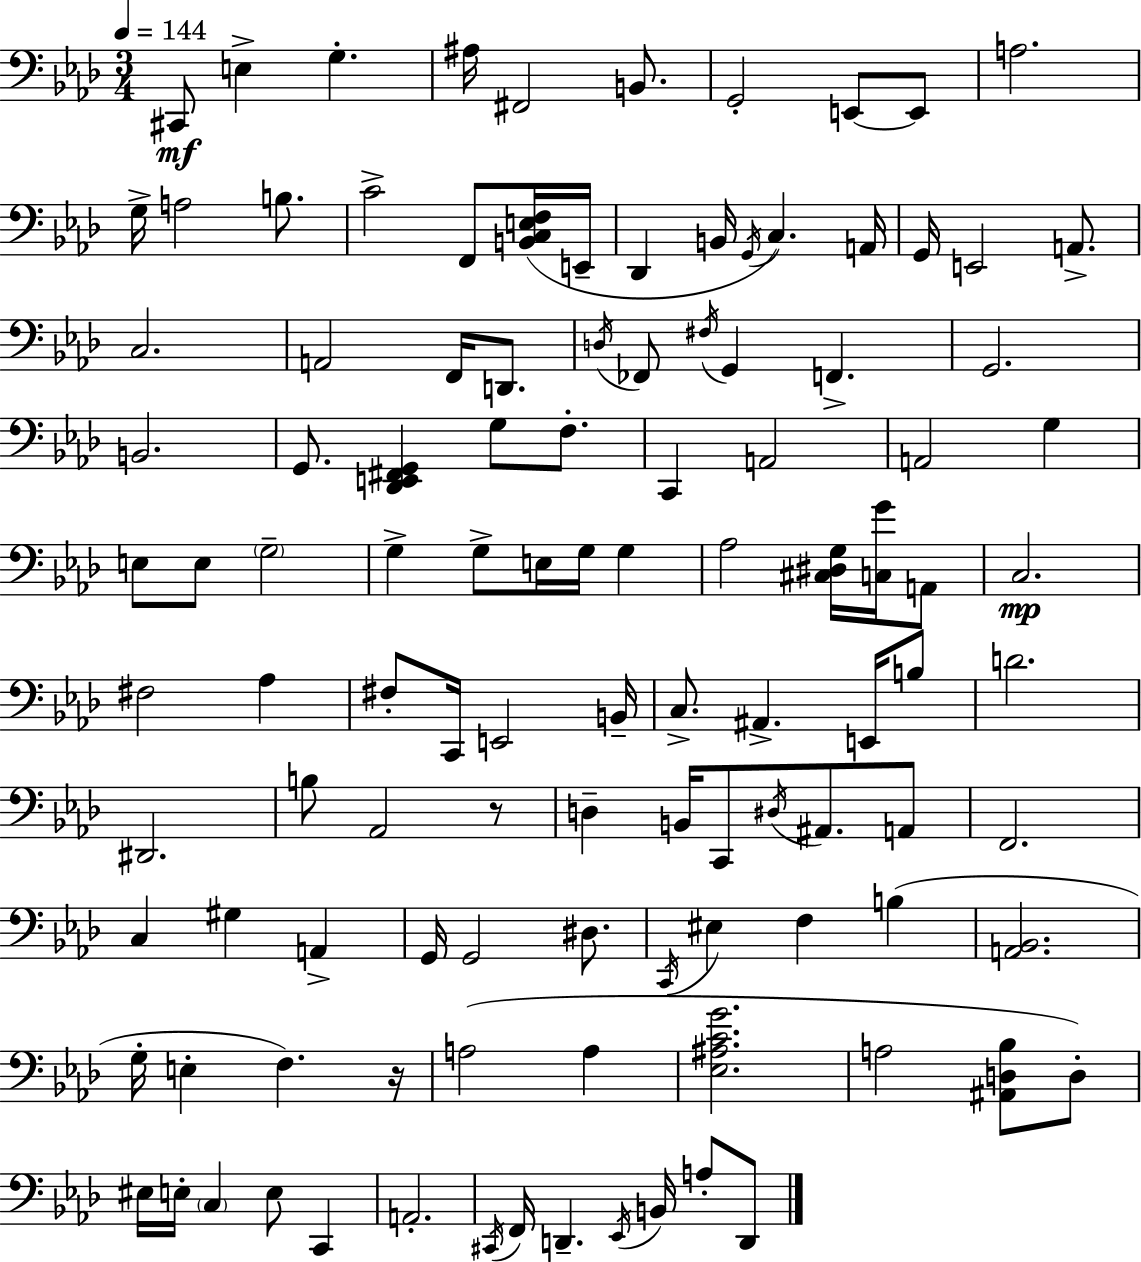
X:1
T:
M:3/4
L:1/8
Q:1/4=144
K:Ab clef=bass
!mf!^C,, !accent!=E,2 .G,3 | ^A,/2 ^F,,4 =B,,3/2 | .G,,4 =E,,- =E,, | =A,6 |
!accent!G,/2 =A,4 =B,3/2 | !accent!C4 F,, ([=B,,C,=E,F,]/2 !tenuto!=E,,/2 | D,,2 =B,,/2 {/G,,/2} C,3) =A,,/2 | G,,/2 =E,,4 !accent!=A,,3/2 |
C,6 | =A,,4 F,,/2 =D,,3/2 | {/=D,/2} _F,, {/^F,/2} G,,2 !accent!=F,,3 | G,,6 |
=B,,6 | G,,3/2 [D,,=E,,^F,,G,,]2 G, .=F,3/2 | C,,2 =A,,4 | =A,,4 G,2 |
=E, =E, !tenuto!G,4 | !accent!G,2 !accent!G, =E,/2 G,/2 G,2 | A,4 [^C,^D,G,]/2 [=C,G]/2 =A,, | !mp!C,6 |
^F,4 A,2 | .^F, C,,/2 =E,,4 !tenuto!=B,,/2 | !accent!C,3/2 !accent!^A,,3 =E,,/2 =B, | =D6 |
^D,,6 | =B, A,,4 z | !tenuto!=D,2 =B,,/2 C,, {/^D,/2} ^A,,3/2 =A,, | F,,6 |
C,2 ^G,2 !accent!=A,,2 | G,,/2 G,,4 ^D,3/2 | {/C,,/2} ^E,2 F,2 (=B,2 | [=A,,B,,]6 |
.G,/2 .=E,2 F,3) z/2 | (=A,4 =A,2 | [E,^A,CG]6 | =A,4 [^A,,=D,B,] .=D,) |
^E,/2 .=E,/2 C,2 =E, C,,2 | .=A,,6 | {/^C,,/2} F,,/2 !tenuto!=D,,3 {/E,,/2} =B,,/2 .=A, =D,, |]